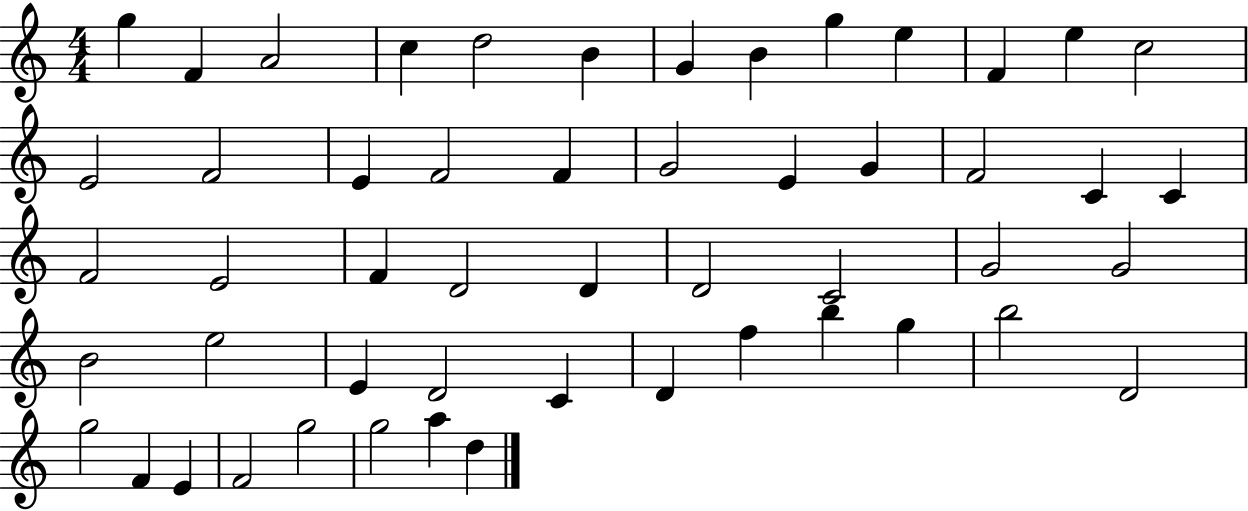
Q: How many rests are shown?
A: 0